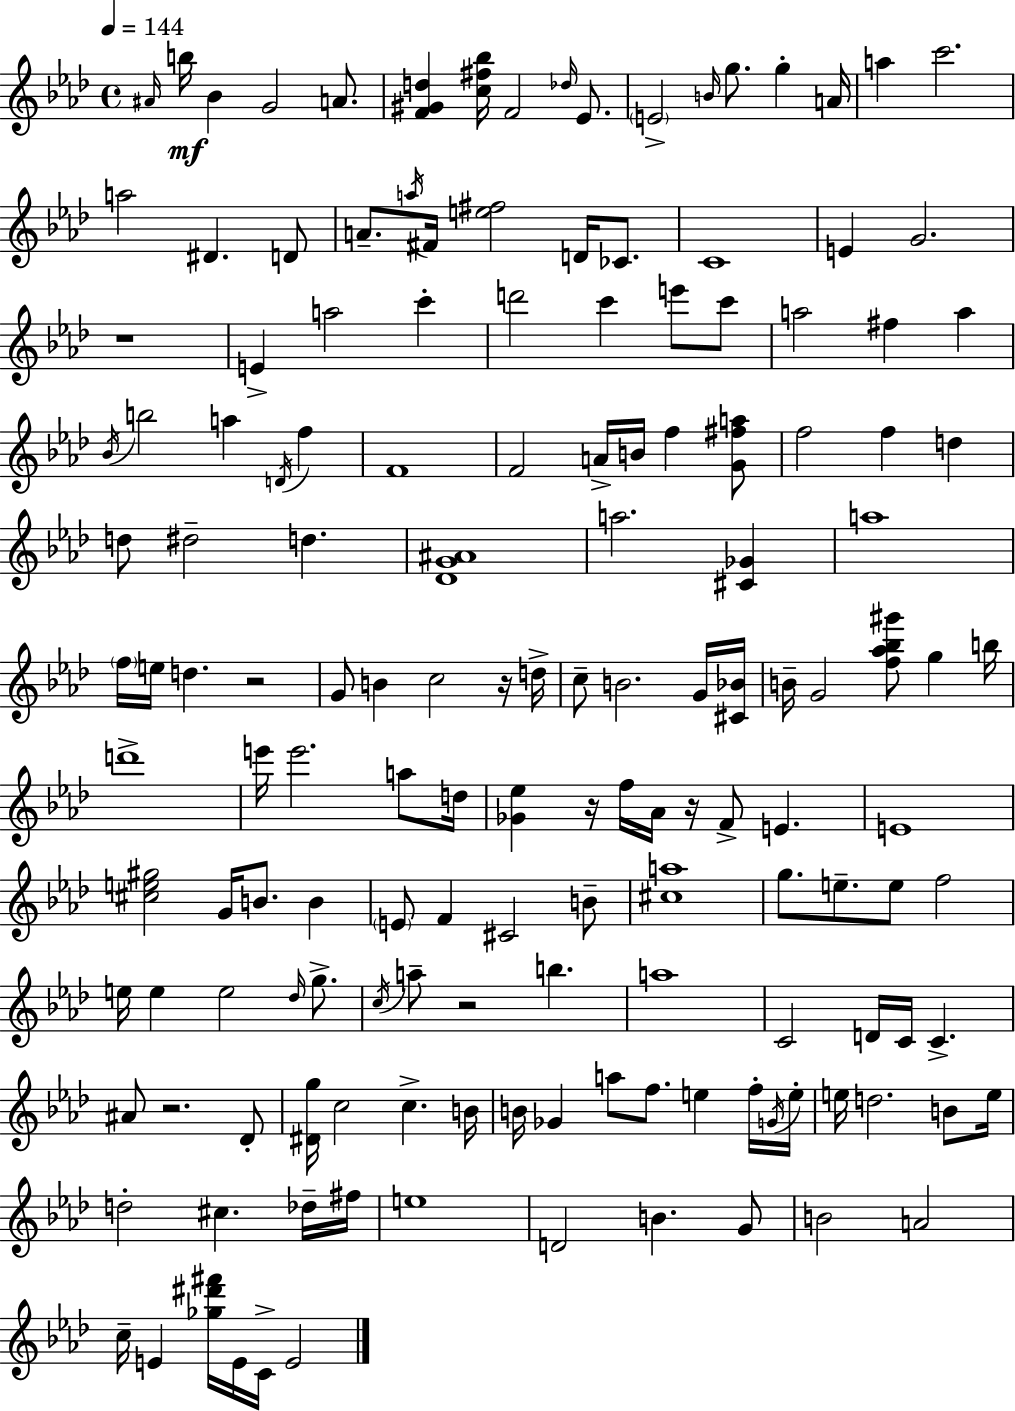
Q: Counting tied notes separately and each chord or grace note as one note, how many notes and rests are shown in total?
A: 154